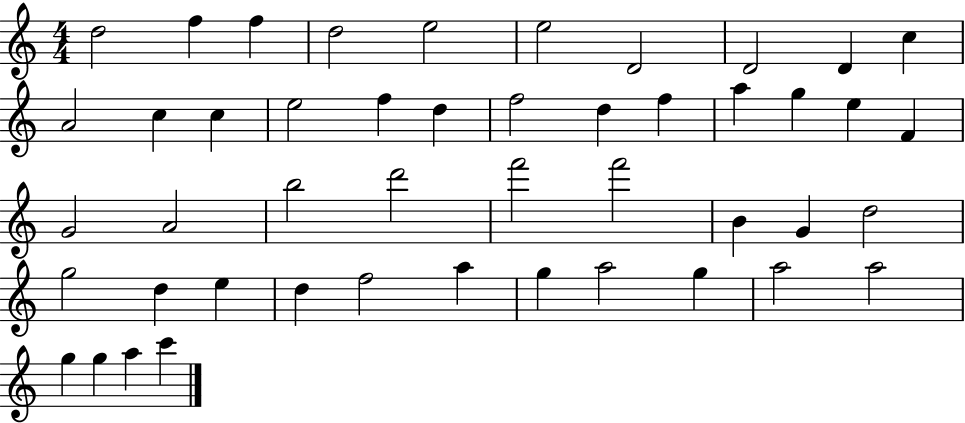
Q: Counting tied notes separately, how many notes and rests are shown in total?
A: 47